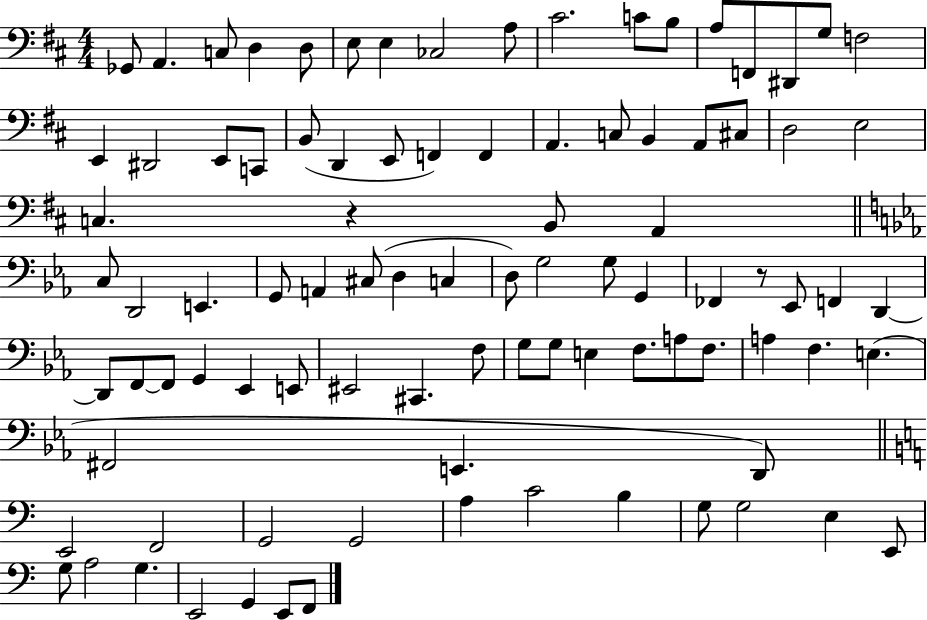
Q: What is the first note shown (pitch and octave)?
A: Gb2